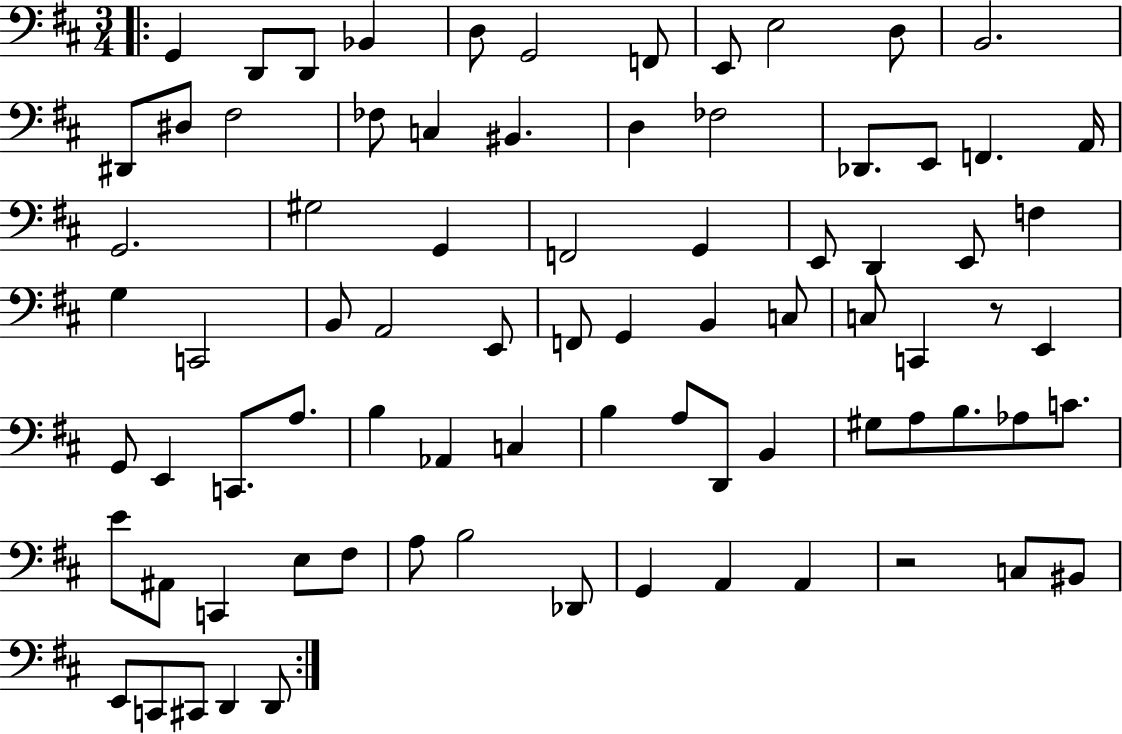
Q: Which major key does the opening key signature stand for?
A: D major